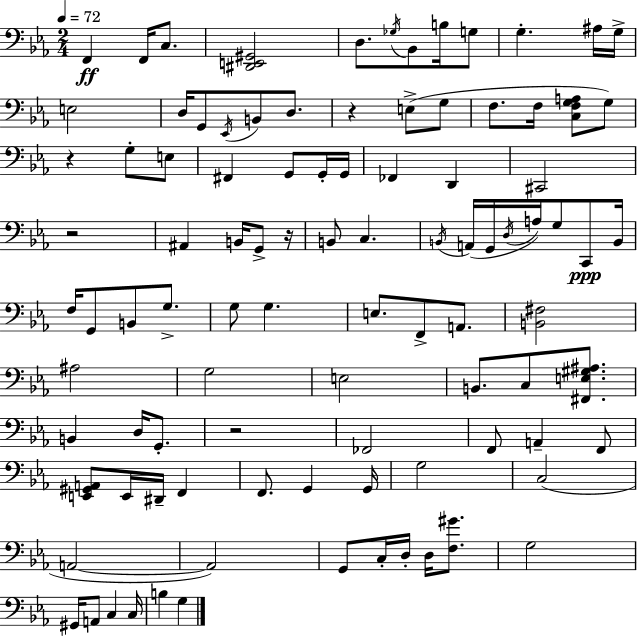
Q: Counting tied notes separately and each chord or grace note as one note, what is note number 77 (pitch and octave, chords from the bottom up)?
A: G3